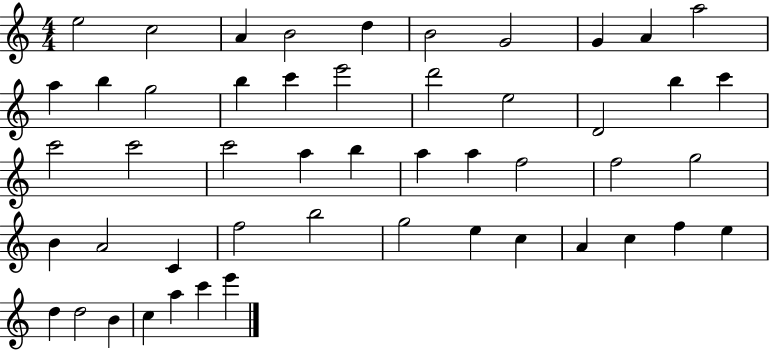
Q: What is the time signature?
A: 4/4